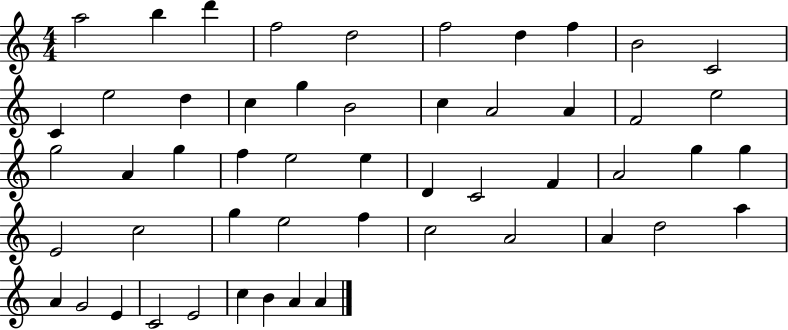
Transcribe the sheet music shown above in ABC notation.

X:1
T:
M:4/4
L:1/8
K:C
a4 b2 d'2 | f4 d4 | f4 d2 f2 | B4 C4 |
C2 e4 d2 | c2 g2 B4 | c2 A4 A2 | F4 e4 |
g4 A2 g2 | f2 e4 e2 | D2 C4 F2 | A4 g2 g2 |
E4 c4 | g2 e4 f2 | c4 A4 | A2 d4 a2 |
A2 G4 E2 | C4 E4 | c2 B2 A2 A2 |]